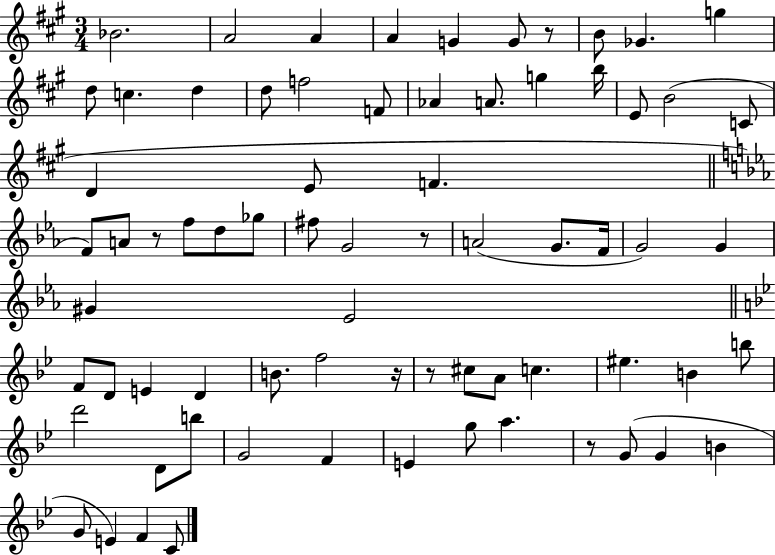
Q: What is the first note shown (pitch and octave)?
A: Bb4